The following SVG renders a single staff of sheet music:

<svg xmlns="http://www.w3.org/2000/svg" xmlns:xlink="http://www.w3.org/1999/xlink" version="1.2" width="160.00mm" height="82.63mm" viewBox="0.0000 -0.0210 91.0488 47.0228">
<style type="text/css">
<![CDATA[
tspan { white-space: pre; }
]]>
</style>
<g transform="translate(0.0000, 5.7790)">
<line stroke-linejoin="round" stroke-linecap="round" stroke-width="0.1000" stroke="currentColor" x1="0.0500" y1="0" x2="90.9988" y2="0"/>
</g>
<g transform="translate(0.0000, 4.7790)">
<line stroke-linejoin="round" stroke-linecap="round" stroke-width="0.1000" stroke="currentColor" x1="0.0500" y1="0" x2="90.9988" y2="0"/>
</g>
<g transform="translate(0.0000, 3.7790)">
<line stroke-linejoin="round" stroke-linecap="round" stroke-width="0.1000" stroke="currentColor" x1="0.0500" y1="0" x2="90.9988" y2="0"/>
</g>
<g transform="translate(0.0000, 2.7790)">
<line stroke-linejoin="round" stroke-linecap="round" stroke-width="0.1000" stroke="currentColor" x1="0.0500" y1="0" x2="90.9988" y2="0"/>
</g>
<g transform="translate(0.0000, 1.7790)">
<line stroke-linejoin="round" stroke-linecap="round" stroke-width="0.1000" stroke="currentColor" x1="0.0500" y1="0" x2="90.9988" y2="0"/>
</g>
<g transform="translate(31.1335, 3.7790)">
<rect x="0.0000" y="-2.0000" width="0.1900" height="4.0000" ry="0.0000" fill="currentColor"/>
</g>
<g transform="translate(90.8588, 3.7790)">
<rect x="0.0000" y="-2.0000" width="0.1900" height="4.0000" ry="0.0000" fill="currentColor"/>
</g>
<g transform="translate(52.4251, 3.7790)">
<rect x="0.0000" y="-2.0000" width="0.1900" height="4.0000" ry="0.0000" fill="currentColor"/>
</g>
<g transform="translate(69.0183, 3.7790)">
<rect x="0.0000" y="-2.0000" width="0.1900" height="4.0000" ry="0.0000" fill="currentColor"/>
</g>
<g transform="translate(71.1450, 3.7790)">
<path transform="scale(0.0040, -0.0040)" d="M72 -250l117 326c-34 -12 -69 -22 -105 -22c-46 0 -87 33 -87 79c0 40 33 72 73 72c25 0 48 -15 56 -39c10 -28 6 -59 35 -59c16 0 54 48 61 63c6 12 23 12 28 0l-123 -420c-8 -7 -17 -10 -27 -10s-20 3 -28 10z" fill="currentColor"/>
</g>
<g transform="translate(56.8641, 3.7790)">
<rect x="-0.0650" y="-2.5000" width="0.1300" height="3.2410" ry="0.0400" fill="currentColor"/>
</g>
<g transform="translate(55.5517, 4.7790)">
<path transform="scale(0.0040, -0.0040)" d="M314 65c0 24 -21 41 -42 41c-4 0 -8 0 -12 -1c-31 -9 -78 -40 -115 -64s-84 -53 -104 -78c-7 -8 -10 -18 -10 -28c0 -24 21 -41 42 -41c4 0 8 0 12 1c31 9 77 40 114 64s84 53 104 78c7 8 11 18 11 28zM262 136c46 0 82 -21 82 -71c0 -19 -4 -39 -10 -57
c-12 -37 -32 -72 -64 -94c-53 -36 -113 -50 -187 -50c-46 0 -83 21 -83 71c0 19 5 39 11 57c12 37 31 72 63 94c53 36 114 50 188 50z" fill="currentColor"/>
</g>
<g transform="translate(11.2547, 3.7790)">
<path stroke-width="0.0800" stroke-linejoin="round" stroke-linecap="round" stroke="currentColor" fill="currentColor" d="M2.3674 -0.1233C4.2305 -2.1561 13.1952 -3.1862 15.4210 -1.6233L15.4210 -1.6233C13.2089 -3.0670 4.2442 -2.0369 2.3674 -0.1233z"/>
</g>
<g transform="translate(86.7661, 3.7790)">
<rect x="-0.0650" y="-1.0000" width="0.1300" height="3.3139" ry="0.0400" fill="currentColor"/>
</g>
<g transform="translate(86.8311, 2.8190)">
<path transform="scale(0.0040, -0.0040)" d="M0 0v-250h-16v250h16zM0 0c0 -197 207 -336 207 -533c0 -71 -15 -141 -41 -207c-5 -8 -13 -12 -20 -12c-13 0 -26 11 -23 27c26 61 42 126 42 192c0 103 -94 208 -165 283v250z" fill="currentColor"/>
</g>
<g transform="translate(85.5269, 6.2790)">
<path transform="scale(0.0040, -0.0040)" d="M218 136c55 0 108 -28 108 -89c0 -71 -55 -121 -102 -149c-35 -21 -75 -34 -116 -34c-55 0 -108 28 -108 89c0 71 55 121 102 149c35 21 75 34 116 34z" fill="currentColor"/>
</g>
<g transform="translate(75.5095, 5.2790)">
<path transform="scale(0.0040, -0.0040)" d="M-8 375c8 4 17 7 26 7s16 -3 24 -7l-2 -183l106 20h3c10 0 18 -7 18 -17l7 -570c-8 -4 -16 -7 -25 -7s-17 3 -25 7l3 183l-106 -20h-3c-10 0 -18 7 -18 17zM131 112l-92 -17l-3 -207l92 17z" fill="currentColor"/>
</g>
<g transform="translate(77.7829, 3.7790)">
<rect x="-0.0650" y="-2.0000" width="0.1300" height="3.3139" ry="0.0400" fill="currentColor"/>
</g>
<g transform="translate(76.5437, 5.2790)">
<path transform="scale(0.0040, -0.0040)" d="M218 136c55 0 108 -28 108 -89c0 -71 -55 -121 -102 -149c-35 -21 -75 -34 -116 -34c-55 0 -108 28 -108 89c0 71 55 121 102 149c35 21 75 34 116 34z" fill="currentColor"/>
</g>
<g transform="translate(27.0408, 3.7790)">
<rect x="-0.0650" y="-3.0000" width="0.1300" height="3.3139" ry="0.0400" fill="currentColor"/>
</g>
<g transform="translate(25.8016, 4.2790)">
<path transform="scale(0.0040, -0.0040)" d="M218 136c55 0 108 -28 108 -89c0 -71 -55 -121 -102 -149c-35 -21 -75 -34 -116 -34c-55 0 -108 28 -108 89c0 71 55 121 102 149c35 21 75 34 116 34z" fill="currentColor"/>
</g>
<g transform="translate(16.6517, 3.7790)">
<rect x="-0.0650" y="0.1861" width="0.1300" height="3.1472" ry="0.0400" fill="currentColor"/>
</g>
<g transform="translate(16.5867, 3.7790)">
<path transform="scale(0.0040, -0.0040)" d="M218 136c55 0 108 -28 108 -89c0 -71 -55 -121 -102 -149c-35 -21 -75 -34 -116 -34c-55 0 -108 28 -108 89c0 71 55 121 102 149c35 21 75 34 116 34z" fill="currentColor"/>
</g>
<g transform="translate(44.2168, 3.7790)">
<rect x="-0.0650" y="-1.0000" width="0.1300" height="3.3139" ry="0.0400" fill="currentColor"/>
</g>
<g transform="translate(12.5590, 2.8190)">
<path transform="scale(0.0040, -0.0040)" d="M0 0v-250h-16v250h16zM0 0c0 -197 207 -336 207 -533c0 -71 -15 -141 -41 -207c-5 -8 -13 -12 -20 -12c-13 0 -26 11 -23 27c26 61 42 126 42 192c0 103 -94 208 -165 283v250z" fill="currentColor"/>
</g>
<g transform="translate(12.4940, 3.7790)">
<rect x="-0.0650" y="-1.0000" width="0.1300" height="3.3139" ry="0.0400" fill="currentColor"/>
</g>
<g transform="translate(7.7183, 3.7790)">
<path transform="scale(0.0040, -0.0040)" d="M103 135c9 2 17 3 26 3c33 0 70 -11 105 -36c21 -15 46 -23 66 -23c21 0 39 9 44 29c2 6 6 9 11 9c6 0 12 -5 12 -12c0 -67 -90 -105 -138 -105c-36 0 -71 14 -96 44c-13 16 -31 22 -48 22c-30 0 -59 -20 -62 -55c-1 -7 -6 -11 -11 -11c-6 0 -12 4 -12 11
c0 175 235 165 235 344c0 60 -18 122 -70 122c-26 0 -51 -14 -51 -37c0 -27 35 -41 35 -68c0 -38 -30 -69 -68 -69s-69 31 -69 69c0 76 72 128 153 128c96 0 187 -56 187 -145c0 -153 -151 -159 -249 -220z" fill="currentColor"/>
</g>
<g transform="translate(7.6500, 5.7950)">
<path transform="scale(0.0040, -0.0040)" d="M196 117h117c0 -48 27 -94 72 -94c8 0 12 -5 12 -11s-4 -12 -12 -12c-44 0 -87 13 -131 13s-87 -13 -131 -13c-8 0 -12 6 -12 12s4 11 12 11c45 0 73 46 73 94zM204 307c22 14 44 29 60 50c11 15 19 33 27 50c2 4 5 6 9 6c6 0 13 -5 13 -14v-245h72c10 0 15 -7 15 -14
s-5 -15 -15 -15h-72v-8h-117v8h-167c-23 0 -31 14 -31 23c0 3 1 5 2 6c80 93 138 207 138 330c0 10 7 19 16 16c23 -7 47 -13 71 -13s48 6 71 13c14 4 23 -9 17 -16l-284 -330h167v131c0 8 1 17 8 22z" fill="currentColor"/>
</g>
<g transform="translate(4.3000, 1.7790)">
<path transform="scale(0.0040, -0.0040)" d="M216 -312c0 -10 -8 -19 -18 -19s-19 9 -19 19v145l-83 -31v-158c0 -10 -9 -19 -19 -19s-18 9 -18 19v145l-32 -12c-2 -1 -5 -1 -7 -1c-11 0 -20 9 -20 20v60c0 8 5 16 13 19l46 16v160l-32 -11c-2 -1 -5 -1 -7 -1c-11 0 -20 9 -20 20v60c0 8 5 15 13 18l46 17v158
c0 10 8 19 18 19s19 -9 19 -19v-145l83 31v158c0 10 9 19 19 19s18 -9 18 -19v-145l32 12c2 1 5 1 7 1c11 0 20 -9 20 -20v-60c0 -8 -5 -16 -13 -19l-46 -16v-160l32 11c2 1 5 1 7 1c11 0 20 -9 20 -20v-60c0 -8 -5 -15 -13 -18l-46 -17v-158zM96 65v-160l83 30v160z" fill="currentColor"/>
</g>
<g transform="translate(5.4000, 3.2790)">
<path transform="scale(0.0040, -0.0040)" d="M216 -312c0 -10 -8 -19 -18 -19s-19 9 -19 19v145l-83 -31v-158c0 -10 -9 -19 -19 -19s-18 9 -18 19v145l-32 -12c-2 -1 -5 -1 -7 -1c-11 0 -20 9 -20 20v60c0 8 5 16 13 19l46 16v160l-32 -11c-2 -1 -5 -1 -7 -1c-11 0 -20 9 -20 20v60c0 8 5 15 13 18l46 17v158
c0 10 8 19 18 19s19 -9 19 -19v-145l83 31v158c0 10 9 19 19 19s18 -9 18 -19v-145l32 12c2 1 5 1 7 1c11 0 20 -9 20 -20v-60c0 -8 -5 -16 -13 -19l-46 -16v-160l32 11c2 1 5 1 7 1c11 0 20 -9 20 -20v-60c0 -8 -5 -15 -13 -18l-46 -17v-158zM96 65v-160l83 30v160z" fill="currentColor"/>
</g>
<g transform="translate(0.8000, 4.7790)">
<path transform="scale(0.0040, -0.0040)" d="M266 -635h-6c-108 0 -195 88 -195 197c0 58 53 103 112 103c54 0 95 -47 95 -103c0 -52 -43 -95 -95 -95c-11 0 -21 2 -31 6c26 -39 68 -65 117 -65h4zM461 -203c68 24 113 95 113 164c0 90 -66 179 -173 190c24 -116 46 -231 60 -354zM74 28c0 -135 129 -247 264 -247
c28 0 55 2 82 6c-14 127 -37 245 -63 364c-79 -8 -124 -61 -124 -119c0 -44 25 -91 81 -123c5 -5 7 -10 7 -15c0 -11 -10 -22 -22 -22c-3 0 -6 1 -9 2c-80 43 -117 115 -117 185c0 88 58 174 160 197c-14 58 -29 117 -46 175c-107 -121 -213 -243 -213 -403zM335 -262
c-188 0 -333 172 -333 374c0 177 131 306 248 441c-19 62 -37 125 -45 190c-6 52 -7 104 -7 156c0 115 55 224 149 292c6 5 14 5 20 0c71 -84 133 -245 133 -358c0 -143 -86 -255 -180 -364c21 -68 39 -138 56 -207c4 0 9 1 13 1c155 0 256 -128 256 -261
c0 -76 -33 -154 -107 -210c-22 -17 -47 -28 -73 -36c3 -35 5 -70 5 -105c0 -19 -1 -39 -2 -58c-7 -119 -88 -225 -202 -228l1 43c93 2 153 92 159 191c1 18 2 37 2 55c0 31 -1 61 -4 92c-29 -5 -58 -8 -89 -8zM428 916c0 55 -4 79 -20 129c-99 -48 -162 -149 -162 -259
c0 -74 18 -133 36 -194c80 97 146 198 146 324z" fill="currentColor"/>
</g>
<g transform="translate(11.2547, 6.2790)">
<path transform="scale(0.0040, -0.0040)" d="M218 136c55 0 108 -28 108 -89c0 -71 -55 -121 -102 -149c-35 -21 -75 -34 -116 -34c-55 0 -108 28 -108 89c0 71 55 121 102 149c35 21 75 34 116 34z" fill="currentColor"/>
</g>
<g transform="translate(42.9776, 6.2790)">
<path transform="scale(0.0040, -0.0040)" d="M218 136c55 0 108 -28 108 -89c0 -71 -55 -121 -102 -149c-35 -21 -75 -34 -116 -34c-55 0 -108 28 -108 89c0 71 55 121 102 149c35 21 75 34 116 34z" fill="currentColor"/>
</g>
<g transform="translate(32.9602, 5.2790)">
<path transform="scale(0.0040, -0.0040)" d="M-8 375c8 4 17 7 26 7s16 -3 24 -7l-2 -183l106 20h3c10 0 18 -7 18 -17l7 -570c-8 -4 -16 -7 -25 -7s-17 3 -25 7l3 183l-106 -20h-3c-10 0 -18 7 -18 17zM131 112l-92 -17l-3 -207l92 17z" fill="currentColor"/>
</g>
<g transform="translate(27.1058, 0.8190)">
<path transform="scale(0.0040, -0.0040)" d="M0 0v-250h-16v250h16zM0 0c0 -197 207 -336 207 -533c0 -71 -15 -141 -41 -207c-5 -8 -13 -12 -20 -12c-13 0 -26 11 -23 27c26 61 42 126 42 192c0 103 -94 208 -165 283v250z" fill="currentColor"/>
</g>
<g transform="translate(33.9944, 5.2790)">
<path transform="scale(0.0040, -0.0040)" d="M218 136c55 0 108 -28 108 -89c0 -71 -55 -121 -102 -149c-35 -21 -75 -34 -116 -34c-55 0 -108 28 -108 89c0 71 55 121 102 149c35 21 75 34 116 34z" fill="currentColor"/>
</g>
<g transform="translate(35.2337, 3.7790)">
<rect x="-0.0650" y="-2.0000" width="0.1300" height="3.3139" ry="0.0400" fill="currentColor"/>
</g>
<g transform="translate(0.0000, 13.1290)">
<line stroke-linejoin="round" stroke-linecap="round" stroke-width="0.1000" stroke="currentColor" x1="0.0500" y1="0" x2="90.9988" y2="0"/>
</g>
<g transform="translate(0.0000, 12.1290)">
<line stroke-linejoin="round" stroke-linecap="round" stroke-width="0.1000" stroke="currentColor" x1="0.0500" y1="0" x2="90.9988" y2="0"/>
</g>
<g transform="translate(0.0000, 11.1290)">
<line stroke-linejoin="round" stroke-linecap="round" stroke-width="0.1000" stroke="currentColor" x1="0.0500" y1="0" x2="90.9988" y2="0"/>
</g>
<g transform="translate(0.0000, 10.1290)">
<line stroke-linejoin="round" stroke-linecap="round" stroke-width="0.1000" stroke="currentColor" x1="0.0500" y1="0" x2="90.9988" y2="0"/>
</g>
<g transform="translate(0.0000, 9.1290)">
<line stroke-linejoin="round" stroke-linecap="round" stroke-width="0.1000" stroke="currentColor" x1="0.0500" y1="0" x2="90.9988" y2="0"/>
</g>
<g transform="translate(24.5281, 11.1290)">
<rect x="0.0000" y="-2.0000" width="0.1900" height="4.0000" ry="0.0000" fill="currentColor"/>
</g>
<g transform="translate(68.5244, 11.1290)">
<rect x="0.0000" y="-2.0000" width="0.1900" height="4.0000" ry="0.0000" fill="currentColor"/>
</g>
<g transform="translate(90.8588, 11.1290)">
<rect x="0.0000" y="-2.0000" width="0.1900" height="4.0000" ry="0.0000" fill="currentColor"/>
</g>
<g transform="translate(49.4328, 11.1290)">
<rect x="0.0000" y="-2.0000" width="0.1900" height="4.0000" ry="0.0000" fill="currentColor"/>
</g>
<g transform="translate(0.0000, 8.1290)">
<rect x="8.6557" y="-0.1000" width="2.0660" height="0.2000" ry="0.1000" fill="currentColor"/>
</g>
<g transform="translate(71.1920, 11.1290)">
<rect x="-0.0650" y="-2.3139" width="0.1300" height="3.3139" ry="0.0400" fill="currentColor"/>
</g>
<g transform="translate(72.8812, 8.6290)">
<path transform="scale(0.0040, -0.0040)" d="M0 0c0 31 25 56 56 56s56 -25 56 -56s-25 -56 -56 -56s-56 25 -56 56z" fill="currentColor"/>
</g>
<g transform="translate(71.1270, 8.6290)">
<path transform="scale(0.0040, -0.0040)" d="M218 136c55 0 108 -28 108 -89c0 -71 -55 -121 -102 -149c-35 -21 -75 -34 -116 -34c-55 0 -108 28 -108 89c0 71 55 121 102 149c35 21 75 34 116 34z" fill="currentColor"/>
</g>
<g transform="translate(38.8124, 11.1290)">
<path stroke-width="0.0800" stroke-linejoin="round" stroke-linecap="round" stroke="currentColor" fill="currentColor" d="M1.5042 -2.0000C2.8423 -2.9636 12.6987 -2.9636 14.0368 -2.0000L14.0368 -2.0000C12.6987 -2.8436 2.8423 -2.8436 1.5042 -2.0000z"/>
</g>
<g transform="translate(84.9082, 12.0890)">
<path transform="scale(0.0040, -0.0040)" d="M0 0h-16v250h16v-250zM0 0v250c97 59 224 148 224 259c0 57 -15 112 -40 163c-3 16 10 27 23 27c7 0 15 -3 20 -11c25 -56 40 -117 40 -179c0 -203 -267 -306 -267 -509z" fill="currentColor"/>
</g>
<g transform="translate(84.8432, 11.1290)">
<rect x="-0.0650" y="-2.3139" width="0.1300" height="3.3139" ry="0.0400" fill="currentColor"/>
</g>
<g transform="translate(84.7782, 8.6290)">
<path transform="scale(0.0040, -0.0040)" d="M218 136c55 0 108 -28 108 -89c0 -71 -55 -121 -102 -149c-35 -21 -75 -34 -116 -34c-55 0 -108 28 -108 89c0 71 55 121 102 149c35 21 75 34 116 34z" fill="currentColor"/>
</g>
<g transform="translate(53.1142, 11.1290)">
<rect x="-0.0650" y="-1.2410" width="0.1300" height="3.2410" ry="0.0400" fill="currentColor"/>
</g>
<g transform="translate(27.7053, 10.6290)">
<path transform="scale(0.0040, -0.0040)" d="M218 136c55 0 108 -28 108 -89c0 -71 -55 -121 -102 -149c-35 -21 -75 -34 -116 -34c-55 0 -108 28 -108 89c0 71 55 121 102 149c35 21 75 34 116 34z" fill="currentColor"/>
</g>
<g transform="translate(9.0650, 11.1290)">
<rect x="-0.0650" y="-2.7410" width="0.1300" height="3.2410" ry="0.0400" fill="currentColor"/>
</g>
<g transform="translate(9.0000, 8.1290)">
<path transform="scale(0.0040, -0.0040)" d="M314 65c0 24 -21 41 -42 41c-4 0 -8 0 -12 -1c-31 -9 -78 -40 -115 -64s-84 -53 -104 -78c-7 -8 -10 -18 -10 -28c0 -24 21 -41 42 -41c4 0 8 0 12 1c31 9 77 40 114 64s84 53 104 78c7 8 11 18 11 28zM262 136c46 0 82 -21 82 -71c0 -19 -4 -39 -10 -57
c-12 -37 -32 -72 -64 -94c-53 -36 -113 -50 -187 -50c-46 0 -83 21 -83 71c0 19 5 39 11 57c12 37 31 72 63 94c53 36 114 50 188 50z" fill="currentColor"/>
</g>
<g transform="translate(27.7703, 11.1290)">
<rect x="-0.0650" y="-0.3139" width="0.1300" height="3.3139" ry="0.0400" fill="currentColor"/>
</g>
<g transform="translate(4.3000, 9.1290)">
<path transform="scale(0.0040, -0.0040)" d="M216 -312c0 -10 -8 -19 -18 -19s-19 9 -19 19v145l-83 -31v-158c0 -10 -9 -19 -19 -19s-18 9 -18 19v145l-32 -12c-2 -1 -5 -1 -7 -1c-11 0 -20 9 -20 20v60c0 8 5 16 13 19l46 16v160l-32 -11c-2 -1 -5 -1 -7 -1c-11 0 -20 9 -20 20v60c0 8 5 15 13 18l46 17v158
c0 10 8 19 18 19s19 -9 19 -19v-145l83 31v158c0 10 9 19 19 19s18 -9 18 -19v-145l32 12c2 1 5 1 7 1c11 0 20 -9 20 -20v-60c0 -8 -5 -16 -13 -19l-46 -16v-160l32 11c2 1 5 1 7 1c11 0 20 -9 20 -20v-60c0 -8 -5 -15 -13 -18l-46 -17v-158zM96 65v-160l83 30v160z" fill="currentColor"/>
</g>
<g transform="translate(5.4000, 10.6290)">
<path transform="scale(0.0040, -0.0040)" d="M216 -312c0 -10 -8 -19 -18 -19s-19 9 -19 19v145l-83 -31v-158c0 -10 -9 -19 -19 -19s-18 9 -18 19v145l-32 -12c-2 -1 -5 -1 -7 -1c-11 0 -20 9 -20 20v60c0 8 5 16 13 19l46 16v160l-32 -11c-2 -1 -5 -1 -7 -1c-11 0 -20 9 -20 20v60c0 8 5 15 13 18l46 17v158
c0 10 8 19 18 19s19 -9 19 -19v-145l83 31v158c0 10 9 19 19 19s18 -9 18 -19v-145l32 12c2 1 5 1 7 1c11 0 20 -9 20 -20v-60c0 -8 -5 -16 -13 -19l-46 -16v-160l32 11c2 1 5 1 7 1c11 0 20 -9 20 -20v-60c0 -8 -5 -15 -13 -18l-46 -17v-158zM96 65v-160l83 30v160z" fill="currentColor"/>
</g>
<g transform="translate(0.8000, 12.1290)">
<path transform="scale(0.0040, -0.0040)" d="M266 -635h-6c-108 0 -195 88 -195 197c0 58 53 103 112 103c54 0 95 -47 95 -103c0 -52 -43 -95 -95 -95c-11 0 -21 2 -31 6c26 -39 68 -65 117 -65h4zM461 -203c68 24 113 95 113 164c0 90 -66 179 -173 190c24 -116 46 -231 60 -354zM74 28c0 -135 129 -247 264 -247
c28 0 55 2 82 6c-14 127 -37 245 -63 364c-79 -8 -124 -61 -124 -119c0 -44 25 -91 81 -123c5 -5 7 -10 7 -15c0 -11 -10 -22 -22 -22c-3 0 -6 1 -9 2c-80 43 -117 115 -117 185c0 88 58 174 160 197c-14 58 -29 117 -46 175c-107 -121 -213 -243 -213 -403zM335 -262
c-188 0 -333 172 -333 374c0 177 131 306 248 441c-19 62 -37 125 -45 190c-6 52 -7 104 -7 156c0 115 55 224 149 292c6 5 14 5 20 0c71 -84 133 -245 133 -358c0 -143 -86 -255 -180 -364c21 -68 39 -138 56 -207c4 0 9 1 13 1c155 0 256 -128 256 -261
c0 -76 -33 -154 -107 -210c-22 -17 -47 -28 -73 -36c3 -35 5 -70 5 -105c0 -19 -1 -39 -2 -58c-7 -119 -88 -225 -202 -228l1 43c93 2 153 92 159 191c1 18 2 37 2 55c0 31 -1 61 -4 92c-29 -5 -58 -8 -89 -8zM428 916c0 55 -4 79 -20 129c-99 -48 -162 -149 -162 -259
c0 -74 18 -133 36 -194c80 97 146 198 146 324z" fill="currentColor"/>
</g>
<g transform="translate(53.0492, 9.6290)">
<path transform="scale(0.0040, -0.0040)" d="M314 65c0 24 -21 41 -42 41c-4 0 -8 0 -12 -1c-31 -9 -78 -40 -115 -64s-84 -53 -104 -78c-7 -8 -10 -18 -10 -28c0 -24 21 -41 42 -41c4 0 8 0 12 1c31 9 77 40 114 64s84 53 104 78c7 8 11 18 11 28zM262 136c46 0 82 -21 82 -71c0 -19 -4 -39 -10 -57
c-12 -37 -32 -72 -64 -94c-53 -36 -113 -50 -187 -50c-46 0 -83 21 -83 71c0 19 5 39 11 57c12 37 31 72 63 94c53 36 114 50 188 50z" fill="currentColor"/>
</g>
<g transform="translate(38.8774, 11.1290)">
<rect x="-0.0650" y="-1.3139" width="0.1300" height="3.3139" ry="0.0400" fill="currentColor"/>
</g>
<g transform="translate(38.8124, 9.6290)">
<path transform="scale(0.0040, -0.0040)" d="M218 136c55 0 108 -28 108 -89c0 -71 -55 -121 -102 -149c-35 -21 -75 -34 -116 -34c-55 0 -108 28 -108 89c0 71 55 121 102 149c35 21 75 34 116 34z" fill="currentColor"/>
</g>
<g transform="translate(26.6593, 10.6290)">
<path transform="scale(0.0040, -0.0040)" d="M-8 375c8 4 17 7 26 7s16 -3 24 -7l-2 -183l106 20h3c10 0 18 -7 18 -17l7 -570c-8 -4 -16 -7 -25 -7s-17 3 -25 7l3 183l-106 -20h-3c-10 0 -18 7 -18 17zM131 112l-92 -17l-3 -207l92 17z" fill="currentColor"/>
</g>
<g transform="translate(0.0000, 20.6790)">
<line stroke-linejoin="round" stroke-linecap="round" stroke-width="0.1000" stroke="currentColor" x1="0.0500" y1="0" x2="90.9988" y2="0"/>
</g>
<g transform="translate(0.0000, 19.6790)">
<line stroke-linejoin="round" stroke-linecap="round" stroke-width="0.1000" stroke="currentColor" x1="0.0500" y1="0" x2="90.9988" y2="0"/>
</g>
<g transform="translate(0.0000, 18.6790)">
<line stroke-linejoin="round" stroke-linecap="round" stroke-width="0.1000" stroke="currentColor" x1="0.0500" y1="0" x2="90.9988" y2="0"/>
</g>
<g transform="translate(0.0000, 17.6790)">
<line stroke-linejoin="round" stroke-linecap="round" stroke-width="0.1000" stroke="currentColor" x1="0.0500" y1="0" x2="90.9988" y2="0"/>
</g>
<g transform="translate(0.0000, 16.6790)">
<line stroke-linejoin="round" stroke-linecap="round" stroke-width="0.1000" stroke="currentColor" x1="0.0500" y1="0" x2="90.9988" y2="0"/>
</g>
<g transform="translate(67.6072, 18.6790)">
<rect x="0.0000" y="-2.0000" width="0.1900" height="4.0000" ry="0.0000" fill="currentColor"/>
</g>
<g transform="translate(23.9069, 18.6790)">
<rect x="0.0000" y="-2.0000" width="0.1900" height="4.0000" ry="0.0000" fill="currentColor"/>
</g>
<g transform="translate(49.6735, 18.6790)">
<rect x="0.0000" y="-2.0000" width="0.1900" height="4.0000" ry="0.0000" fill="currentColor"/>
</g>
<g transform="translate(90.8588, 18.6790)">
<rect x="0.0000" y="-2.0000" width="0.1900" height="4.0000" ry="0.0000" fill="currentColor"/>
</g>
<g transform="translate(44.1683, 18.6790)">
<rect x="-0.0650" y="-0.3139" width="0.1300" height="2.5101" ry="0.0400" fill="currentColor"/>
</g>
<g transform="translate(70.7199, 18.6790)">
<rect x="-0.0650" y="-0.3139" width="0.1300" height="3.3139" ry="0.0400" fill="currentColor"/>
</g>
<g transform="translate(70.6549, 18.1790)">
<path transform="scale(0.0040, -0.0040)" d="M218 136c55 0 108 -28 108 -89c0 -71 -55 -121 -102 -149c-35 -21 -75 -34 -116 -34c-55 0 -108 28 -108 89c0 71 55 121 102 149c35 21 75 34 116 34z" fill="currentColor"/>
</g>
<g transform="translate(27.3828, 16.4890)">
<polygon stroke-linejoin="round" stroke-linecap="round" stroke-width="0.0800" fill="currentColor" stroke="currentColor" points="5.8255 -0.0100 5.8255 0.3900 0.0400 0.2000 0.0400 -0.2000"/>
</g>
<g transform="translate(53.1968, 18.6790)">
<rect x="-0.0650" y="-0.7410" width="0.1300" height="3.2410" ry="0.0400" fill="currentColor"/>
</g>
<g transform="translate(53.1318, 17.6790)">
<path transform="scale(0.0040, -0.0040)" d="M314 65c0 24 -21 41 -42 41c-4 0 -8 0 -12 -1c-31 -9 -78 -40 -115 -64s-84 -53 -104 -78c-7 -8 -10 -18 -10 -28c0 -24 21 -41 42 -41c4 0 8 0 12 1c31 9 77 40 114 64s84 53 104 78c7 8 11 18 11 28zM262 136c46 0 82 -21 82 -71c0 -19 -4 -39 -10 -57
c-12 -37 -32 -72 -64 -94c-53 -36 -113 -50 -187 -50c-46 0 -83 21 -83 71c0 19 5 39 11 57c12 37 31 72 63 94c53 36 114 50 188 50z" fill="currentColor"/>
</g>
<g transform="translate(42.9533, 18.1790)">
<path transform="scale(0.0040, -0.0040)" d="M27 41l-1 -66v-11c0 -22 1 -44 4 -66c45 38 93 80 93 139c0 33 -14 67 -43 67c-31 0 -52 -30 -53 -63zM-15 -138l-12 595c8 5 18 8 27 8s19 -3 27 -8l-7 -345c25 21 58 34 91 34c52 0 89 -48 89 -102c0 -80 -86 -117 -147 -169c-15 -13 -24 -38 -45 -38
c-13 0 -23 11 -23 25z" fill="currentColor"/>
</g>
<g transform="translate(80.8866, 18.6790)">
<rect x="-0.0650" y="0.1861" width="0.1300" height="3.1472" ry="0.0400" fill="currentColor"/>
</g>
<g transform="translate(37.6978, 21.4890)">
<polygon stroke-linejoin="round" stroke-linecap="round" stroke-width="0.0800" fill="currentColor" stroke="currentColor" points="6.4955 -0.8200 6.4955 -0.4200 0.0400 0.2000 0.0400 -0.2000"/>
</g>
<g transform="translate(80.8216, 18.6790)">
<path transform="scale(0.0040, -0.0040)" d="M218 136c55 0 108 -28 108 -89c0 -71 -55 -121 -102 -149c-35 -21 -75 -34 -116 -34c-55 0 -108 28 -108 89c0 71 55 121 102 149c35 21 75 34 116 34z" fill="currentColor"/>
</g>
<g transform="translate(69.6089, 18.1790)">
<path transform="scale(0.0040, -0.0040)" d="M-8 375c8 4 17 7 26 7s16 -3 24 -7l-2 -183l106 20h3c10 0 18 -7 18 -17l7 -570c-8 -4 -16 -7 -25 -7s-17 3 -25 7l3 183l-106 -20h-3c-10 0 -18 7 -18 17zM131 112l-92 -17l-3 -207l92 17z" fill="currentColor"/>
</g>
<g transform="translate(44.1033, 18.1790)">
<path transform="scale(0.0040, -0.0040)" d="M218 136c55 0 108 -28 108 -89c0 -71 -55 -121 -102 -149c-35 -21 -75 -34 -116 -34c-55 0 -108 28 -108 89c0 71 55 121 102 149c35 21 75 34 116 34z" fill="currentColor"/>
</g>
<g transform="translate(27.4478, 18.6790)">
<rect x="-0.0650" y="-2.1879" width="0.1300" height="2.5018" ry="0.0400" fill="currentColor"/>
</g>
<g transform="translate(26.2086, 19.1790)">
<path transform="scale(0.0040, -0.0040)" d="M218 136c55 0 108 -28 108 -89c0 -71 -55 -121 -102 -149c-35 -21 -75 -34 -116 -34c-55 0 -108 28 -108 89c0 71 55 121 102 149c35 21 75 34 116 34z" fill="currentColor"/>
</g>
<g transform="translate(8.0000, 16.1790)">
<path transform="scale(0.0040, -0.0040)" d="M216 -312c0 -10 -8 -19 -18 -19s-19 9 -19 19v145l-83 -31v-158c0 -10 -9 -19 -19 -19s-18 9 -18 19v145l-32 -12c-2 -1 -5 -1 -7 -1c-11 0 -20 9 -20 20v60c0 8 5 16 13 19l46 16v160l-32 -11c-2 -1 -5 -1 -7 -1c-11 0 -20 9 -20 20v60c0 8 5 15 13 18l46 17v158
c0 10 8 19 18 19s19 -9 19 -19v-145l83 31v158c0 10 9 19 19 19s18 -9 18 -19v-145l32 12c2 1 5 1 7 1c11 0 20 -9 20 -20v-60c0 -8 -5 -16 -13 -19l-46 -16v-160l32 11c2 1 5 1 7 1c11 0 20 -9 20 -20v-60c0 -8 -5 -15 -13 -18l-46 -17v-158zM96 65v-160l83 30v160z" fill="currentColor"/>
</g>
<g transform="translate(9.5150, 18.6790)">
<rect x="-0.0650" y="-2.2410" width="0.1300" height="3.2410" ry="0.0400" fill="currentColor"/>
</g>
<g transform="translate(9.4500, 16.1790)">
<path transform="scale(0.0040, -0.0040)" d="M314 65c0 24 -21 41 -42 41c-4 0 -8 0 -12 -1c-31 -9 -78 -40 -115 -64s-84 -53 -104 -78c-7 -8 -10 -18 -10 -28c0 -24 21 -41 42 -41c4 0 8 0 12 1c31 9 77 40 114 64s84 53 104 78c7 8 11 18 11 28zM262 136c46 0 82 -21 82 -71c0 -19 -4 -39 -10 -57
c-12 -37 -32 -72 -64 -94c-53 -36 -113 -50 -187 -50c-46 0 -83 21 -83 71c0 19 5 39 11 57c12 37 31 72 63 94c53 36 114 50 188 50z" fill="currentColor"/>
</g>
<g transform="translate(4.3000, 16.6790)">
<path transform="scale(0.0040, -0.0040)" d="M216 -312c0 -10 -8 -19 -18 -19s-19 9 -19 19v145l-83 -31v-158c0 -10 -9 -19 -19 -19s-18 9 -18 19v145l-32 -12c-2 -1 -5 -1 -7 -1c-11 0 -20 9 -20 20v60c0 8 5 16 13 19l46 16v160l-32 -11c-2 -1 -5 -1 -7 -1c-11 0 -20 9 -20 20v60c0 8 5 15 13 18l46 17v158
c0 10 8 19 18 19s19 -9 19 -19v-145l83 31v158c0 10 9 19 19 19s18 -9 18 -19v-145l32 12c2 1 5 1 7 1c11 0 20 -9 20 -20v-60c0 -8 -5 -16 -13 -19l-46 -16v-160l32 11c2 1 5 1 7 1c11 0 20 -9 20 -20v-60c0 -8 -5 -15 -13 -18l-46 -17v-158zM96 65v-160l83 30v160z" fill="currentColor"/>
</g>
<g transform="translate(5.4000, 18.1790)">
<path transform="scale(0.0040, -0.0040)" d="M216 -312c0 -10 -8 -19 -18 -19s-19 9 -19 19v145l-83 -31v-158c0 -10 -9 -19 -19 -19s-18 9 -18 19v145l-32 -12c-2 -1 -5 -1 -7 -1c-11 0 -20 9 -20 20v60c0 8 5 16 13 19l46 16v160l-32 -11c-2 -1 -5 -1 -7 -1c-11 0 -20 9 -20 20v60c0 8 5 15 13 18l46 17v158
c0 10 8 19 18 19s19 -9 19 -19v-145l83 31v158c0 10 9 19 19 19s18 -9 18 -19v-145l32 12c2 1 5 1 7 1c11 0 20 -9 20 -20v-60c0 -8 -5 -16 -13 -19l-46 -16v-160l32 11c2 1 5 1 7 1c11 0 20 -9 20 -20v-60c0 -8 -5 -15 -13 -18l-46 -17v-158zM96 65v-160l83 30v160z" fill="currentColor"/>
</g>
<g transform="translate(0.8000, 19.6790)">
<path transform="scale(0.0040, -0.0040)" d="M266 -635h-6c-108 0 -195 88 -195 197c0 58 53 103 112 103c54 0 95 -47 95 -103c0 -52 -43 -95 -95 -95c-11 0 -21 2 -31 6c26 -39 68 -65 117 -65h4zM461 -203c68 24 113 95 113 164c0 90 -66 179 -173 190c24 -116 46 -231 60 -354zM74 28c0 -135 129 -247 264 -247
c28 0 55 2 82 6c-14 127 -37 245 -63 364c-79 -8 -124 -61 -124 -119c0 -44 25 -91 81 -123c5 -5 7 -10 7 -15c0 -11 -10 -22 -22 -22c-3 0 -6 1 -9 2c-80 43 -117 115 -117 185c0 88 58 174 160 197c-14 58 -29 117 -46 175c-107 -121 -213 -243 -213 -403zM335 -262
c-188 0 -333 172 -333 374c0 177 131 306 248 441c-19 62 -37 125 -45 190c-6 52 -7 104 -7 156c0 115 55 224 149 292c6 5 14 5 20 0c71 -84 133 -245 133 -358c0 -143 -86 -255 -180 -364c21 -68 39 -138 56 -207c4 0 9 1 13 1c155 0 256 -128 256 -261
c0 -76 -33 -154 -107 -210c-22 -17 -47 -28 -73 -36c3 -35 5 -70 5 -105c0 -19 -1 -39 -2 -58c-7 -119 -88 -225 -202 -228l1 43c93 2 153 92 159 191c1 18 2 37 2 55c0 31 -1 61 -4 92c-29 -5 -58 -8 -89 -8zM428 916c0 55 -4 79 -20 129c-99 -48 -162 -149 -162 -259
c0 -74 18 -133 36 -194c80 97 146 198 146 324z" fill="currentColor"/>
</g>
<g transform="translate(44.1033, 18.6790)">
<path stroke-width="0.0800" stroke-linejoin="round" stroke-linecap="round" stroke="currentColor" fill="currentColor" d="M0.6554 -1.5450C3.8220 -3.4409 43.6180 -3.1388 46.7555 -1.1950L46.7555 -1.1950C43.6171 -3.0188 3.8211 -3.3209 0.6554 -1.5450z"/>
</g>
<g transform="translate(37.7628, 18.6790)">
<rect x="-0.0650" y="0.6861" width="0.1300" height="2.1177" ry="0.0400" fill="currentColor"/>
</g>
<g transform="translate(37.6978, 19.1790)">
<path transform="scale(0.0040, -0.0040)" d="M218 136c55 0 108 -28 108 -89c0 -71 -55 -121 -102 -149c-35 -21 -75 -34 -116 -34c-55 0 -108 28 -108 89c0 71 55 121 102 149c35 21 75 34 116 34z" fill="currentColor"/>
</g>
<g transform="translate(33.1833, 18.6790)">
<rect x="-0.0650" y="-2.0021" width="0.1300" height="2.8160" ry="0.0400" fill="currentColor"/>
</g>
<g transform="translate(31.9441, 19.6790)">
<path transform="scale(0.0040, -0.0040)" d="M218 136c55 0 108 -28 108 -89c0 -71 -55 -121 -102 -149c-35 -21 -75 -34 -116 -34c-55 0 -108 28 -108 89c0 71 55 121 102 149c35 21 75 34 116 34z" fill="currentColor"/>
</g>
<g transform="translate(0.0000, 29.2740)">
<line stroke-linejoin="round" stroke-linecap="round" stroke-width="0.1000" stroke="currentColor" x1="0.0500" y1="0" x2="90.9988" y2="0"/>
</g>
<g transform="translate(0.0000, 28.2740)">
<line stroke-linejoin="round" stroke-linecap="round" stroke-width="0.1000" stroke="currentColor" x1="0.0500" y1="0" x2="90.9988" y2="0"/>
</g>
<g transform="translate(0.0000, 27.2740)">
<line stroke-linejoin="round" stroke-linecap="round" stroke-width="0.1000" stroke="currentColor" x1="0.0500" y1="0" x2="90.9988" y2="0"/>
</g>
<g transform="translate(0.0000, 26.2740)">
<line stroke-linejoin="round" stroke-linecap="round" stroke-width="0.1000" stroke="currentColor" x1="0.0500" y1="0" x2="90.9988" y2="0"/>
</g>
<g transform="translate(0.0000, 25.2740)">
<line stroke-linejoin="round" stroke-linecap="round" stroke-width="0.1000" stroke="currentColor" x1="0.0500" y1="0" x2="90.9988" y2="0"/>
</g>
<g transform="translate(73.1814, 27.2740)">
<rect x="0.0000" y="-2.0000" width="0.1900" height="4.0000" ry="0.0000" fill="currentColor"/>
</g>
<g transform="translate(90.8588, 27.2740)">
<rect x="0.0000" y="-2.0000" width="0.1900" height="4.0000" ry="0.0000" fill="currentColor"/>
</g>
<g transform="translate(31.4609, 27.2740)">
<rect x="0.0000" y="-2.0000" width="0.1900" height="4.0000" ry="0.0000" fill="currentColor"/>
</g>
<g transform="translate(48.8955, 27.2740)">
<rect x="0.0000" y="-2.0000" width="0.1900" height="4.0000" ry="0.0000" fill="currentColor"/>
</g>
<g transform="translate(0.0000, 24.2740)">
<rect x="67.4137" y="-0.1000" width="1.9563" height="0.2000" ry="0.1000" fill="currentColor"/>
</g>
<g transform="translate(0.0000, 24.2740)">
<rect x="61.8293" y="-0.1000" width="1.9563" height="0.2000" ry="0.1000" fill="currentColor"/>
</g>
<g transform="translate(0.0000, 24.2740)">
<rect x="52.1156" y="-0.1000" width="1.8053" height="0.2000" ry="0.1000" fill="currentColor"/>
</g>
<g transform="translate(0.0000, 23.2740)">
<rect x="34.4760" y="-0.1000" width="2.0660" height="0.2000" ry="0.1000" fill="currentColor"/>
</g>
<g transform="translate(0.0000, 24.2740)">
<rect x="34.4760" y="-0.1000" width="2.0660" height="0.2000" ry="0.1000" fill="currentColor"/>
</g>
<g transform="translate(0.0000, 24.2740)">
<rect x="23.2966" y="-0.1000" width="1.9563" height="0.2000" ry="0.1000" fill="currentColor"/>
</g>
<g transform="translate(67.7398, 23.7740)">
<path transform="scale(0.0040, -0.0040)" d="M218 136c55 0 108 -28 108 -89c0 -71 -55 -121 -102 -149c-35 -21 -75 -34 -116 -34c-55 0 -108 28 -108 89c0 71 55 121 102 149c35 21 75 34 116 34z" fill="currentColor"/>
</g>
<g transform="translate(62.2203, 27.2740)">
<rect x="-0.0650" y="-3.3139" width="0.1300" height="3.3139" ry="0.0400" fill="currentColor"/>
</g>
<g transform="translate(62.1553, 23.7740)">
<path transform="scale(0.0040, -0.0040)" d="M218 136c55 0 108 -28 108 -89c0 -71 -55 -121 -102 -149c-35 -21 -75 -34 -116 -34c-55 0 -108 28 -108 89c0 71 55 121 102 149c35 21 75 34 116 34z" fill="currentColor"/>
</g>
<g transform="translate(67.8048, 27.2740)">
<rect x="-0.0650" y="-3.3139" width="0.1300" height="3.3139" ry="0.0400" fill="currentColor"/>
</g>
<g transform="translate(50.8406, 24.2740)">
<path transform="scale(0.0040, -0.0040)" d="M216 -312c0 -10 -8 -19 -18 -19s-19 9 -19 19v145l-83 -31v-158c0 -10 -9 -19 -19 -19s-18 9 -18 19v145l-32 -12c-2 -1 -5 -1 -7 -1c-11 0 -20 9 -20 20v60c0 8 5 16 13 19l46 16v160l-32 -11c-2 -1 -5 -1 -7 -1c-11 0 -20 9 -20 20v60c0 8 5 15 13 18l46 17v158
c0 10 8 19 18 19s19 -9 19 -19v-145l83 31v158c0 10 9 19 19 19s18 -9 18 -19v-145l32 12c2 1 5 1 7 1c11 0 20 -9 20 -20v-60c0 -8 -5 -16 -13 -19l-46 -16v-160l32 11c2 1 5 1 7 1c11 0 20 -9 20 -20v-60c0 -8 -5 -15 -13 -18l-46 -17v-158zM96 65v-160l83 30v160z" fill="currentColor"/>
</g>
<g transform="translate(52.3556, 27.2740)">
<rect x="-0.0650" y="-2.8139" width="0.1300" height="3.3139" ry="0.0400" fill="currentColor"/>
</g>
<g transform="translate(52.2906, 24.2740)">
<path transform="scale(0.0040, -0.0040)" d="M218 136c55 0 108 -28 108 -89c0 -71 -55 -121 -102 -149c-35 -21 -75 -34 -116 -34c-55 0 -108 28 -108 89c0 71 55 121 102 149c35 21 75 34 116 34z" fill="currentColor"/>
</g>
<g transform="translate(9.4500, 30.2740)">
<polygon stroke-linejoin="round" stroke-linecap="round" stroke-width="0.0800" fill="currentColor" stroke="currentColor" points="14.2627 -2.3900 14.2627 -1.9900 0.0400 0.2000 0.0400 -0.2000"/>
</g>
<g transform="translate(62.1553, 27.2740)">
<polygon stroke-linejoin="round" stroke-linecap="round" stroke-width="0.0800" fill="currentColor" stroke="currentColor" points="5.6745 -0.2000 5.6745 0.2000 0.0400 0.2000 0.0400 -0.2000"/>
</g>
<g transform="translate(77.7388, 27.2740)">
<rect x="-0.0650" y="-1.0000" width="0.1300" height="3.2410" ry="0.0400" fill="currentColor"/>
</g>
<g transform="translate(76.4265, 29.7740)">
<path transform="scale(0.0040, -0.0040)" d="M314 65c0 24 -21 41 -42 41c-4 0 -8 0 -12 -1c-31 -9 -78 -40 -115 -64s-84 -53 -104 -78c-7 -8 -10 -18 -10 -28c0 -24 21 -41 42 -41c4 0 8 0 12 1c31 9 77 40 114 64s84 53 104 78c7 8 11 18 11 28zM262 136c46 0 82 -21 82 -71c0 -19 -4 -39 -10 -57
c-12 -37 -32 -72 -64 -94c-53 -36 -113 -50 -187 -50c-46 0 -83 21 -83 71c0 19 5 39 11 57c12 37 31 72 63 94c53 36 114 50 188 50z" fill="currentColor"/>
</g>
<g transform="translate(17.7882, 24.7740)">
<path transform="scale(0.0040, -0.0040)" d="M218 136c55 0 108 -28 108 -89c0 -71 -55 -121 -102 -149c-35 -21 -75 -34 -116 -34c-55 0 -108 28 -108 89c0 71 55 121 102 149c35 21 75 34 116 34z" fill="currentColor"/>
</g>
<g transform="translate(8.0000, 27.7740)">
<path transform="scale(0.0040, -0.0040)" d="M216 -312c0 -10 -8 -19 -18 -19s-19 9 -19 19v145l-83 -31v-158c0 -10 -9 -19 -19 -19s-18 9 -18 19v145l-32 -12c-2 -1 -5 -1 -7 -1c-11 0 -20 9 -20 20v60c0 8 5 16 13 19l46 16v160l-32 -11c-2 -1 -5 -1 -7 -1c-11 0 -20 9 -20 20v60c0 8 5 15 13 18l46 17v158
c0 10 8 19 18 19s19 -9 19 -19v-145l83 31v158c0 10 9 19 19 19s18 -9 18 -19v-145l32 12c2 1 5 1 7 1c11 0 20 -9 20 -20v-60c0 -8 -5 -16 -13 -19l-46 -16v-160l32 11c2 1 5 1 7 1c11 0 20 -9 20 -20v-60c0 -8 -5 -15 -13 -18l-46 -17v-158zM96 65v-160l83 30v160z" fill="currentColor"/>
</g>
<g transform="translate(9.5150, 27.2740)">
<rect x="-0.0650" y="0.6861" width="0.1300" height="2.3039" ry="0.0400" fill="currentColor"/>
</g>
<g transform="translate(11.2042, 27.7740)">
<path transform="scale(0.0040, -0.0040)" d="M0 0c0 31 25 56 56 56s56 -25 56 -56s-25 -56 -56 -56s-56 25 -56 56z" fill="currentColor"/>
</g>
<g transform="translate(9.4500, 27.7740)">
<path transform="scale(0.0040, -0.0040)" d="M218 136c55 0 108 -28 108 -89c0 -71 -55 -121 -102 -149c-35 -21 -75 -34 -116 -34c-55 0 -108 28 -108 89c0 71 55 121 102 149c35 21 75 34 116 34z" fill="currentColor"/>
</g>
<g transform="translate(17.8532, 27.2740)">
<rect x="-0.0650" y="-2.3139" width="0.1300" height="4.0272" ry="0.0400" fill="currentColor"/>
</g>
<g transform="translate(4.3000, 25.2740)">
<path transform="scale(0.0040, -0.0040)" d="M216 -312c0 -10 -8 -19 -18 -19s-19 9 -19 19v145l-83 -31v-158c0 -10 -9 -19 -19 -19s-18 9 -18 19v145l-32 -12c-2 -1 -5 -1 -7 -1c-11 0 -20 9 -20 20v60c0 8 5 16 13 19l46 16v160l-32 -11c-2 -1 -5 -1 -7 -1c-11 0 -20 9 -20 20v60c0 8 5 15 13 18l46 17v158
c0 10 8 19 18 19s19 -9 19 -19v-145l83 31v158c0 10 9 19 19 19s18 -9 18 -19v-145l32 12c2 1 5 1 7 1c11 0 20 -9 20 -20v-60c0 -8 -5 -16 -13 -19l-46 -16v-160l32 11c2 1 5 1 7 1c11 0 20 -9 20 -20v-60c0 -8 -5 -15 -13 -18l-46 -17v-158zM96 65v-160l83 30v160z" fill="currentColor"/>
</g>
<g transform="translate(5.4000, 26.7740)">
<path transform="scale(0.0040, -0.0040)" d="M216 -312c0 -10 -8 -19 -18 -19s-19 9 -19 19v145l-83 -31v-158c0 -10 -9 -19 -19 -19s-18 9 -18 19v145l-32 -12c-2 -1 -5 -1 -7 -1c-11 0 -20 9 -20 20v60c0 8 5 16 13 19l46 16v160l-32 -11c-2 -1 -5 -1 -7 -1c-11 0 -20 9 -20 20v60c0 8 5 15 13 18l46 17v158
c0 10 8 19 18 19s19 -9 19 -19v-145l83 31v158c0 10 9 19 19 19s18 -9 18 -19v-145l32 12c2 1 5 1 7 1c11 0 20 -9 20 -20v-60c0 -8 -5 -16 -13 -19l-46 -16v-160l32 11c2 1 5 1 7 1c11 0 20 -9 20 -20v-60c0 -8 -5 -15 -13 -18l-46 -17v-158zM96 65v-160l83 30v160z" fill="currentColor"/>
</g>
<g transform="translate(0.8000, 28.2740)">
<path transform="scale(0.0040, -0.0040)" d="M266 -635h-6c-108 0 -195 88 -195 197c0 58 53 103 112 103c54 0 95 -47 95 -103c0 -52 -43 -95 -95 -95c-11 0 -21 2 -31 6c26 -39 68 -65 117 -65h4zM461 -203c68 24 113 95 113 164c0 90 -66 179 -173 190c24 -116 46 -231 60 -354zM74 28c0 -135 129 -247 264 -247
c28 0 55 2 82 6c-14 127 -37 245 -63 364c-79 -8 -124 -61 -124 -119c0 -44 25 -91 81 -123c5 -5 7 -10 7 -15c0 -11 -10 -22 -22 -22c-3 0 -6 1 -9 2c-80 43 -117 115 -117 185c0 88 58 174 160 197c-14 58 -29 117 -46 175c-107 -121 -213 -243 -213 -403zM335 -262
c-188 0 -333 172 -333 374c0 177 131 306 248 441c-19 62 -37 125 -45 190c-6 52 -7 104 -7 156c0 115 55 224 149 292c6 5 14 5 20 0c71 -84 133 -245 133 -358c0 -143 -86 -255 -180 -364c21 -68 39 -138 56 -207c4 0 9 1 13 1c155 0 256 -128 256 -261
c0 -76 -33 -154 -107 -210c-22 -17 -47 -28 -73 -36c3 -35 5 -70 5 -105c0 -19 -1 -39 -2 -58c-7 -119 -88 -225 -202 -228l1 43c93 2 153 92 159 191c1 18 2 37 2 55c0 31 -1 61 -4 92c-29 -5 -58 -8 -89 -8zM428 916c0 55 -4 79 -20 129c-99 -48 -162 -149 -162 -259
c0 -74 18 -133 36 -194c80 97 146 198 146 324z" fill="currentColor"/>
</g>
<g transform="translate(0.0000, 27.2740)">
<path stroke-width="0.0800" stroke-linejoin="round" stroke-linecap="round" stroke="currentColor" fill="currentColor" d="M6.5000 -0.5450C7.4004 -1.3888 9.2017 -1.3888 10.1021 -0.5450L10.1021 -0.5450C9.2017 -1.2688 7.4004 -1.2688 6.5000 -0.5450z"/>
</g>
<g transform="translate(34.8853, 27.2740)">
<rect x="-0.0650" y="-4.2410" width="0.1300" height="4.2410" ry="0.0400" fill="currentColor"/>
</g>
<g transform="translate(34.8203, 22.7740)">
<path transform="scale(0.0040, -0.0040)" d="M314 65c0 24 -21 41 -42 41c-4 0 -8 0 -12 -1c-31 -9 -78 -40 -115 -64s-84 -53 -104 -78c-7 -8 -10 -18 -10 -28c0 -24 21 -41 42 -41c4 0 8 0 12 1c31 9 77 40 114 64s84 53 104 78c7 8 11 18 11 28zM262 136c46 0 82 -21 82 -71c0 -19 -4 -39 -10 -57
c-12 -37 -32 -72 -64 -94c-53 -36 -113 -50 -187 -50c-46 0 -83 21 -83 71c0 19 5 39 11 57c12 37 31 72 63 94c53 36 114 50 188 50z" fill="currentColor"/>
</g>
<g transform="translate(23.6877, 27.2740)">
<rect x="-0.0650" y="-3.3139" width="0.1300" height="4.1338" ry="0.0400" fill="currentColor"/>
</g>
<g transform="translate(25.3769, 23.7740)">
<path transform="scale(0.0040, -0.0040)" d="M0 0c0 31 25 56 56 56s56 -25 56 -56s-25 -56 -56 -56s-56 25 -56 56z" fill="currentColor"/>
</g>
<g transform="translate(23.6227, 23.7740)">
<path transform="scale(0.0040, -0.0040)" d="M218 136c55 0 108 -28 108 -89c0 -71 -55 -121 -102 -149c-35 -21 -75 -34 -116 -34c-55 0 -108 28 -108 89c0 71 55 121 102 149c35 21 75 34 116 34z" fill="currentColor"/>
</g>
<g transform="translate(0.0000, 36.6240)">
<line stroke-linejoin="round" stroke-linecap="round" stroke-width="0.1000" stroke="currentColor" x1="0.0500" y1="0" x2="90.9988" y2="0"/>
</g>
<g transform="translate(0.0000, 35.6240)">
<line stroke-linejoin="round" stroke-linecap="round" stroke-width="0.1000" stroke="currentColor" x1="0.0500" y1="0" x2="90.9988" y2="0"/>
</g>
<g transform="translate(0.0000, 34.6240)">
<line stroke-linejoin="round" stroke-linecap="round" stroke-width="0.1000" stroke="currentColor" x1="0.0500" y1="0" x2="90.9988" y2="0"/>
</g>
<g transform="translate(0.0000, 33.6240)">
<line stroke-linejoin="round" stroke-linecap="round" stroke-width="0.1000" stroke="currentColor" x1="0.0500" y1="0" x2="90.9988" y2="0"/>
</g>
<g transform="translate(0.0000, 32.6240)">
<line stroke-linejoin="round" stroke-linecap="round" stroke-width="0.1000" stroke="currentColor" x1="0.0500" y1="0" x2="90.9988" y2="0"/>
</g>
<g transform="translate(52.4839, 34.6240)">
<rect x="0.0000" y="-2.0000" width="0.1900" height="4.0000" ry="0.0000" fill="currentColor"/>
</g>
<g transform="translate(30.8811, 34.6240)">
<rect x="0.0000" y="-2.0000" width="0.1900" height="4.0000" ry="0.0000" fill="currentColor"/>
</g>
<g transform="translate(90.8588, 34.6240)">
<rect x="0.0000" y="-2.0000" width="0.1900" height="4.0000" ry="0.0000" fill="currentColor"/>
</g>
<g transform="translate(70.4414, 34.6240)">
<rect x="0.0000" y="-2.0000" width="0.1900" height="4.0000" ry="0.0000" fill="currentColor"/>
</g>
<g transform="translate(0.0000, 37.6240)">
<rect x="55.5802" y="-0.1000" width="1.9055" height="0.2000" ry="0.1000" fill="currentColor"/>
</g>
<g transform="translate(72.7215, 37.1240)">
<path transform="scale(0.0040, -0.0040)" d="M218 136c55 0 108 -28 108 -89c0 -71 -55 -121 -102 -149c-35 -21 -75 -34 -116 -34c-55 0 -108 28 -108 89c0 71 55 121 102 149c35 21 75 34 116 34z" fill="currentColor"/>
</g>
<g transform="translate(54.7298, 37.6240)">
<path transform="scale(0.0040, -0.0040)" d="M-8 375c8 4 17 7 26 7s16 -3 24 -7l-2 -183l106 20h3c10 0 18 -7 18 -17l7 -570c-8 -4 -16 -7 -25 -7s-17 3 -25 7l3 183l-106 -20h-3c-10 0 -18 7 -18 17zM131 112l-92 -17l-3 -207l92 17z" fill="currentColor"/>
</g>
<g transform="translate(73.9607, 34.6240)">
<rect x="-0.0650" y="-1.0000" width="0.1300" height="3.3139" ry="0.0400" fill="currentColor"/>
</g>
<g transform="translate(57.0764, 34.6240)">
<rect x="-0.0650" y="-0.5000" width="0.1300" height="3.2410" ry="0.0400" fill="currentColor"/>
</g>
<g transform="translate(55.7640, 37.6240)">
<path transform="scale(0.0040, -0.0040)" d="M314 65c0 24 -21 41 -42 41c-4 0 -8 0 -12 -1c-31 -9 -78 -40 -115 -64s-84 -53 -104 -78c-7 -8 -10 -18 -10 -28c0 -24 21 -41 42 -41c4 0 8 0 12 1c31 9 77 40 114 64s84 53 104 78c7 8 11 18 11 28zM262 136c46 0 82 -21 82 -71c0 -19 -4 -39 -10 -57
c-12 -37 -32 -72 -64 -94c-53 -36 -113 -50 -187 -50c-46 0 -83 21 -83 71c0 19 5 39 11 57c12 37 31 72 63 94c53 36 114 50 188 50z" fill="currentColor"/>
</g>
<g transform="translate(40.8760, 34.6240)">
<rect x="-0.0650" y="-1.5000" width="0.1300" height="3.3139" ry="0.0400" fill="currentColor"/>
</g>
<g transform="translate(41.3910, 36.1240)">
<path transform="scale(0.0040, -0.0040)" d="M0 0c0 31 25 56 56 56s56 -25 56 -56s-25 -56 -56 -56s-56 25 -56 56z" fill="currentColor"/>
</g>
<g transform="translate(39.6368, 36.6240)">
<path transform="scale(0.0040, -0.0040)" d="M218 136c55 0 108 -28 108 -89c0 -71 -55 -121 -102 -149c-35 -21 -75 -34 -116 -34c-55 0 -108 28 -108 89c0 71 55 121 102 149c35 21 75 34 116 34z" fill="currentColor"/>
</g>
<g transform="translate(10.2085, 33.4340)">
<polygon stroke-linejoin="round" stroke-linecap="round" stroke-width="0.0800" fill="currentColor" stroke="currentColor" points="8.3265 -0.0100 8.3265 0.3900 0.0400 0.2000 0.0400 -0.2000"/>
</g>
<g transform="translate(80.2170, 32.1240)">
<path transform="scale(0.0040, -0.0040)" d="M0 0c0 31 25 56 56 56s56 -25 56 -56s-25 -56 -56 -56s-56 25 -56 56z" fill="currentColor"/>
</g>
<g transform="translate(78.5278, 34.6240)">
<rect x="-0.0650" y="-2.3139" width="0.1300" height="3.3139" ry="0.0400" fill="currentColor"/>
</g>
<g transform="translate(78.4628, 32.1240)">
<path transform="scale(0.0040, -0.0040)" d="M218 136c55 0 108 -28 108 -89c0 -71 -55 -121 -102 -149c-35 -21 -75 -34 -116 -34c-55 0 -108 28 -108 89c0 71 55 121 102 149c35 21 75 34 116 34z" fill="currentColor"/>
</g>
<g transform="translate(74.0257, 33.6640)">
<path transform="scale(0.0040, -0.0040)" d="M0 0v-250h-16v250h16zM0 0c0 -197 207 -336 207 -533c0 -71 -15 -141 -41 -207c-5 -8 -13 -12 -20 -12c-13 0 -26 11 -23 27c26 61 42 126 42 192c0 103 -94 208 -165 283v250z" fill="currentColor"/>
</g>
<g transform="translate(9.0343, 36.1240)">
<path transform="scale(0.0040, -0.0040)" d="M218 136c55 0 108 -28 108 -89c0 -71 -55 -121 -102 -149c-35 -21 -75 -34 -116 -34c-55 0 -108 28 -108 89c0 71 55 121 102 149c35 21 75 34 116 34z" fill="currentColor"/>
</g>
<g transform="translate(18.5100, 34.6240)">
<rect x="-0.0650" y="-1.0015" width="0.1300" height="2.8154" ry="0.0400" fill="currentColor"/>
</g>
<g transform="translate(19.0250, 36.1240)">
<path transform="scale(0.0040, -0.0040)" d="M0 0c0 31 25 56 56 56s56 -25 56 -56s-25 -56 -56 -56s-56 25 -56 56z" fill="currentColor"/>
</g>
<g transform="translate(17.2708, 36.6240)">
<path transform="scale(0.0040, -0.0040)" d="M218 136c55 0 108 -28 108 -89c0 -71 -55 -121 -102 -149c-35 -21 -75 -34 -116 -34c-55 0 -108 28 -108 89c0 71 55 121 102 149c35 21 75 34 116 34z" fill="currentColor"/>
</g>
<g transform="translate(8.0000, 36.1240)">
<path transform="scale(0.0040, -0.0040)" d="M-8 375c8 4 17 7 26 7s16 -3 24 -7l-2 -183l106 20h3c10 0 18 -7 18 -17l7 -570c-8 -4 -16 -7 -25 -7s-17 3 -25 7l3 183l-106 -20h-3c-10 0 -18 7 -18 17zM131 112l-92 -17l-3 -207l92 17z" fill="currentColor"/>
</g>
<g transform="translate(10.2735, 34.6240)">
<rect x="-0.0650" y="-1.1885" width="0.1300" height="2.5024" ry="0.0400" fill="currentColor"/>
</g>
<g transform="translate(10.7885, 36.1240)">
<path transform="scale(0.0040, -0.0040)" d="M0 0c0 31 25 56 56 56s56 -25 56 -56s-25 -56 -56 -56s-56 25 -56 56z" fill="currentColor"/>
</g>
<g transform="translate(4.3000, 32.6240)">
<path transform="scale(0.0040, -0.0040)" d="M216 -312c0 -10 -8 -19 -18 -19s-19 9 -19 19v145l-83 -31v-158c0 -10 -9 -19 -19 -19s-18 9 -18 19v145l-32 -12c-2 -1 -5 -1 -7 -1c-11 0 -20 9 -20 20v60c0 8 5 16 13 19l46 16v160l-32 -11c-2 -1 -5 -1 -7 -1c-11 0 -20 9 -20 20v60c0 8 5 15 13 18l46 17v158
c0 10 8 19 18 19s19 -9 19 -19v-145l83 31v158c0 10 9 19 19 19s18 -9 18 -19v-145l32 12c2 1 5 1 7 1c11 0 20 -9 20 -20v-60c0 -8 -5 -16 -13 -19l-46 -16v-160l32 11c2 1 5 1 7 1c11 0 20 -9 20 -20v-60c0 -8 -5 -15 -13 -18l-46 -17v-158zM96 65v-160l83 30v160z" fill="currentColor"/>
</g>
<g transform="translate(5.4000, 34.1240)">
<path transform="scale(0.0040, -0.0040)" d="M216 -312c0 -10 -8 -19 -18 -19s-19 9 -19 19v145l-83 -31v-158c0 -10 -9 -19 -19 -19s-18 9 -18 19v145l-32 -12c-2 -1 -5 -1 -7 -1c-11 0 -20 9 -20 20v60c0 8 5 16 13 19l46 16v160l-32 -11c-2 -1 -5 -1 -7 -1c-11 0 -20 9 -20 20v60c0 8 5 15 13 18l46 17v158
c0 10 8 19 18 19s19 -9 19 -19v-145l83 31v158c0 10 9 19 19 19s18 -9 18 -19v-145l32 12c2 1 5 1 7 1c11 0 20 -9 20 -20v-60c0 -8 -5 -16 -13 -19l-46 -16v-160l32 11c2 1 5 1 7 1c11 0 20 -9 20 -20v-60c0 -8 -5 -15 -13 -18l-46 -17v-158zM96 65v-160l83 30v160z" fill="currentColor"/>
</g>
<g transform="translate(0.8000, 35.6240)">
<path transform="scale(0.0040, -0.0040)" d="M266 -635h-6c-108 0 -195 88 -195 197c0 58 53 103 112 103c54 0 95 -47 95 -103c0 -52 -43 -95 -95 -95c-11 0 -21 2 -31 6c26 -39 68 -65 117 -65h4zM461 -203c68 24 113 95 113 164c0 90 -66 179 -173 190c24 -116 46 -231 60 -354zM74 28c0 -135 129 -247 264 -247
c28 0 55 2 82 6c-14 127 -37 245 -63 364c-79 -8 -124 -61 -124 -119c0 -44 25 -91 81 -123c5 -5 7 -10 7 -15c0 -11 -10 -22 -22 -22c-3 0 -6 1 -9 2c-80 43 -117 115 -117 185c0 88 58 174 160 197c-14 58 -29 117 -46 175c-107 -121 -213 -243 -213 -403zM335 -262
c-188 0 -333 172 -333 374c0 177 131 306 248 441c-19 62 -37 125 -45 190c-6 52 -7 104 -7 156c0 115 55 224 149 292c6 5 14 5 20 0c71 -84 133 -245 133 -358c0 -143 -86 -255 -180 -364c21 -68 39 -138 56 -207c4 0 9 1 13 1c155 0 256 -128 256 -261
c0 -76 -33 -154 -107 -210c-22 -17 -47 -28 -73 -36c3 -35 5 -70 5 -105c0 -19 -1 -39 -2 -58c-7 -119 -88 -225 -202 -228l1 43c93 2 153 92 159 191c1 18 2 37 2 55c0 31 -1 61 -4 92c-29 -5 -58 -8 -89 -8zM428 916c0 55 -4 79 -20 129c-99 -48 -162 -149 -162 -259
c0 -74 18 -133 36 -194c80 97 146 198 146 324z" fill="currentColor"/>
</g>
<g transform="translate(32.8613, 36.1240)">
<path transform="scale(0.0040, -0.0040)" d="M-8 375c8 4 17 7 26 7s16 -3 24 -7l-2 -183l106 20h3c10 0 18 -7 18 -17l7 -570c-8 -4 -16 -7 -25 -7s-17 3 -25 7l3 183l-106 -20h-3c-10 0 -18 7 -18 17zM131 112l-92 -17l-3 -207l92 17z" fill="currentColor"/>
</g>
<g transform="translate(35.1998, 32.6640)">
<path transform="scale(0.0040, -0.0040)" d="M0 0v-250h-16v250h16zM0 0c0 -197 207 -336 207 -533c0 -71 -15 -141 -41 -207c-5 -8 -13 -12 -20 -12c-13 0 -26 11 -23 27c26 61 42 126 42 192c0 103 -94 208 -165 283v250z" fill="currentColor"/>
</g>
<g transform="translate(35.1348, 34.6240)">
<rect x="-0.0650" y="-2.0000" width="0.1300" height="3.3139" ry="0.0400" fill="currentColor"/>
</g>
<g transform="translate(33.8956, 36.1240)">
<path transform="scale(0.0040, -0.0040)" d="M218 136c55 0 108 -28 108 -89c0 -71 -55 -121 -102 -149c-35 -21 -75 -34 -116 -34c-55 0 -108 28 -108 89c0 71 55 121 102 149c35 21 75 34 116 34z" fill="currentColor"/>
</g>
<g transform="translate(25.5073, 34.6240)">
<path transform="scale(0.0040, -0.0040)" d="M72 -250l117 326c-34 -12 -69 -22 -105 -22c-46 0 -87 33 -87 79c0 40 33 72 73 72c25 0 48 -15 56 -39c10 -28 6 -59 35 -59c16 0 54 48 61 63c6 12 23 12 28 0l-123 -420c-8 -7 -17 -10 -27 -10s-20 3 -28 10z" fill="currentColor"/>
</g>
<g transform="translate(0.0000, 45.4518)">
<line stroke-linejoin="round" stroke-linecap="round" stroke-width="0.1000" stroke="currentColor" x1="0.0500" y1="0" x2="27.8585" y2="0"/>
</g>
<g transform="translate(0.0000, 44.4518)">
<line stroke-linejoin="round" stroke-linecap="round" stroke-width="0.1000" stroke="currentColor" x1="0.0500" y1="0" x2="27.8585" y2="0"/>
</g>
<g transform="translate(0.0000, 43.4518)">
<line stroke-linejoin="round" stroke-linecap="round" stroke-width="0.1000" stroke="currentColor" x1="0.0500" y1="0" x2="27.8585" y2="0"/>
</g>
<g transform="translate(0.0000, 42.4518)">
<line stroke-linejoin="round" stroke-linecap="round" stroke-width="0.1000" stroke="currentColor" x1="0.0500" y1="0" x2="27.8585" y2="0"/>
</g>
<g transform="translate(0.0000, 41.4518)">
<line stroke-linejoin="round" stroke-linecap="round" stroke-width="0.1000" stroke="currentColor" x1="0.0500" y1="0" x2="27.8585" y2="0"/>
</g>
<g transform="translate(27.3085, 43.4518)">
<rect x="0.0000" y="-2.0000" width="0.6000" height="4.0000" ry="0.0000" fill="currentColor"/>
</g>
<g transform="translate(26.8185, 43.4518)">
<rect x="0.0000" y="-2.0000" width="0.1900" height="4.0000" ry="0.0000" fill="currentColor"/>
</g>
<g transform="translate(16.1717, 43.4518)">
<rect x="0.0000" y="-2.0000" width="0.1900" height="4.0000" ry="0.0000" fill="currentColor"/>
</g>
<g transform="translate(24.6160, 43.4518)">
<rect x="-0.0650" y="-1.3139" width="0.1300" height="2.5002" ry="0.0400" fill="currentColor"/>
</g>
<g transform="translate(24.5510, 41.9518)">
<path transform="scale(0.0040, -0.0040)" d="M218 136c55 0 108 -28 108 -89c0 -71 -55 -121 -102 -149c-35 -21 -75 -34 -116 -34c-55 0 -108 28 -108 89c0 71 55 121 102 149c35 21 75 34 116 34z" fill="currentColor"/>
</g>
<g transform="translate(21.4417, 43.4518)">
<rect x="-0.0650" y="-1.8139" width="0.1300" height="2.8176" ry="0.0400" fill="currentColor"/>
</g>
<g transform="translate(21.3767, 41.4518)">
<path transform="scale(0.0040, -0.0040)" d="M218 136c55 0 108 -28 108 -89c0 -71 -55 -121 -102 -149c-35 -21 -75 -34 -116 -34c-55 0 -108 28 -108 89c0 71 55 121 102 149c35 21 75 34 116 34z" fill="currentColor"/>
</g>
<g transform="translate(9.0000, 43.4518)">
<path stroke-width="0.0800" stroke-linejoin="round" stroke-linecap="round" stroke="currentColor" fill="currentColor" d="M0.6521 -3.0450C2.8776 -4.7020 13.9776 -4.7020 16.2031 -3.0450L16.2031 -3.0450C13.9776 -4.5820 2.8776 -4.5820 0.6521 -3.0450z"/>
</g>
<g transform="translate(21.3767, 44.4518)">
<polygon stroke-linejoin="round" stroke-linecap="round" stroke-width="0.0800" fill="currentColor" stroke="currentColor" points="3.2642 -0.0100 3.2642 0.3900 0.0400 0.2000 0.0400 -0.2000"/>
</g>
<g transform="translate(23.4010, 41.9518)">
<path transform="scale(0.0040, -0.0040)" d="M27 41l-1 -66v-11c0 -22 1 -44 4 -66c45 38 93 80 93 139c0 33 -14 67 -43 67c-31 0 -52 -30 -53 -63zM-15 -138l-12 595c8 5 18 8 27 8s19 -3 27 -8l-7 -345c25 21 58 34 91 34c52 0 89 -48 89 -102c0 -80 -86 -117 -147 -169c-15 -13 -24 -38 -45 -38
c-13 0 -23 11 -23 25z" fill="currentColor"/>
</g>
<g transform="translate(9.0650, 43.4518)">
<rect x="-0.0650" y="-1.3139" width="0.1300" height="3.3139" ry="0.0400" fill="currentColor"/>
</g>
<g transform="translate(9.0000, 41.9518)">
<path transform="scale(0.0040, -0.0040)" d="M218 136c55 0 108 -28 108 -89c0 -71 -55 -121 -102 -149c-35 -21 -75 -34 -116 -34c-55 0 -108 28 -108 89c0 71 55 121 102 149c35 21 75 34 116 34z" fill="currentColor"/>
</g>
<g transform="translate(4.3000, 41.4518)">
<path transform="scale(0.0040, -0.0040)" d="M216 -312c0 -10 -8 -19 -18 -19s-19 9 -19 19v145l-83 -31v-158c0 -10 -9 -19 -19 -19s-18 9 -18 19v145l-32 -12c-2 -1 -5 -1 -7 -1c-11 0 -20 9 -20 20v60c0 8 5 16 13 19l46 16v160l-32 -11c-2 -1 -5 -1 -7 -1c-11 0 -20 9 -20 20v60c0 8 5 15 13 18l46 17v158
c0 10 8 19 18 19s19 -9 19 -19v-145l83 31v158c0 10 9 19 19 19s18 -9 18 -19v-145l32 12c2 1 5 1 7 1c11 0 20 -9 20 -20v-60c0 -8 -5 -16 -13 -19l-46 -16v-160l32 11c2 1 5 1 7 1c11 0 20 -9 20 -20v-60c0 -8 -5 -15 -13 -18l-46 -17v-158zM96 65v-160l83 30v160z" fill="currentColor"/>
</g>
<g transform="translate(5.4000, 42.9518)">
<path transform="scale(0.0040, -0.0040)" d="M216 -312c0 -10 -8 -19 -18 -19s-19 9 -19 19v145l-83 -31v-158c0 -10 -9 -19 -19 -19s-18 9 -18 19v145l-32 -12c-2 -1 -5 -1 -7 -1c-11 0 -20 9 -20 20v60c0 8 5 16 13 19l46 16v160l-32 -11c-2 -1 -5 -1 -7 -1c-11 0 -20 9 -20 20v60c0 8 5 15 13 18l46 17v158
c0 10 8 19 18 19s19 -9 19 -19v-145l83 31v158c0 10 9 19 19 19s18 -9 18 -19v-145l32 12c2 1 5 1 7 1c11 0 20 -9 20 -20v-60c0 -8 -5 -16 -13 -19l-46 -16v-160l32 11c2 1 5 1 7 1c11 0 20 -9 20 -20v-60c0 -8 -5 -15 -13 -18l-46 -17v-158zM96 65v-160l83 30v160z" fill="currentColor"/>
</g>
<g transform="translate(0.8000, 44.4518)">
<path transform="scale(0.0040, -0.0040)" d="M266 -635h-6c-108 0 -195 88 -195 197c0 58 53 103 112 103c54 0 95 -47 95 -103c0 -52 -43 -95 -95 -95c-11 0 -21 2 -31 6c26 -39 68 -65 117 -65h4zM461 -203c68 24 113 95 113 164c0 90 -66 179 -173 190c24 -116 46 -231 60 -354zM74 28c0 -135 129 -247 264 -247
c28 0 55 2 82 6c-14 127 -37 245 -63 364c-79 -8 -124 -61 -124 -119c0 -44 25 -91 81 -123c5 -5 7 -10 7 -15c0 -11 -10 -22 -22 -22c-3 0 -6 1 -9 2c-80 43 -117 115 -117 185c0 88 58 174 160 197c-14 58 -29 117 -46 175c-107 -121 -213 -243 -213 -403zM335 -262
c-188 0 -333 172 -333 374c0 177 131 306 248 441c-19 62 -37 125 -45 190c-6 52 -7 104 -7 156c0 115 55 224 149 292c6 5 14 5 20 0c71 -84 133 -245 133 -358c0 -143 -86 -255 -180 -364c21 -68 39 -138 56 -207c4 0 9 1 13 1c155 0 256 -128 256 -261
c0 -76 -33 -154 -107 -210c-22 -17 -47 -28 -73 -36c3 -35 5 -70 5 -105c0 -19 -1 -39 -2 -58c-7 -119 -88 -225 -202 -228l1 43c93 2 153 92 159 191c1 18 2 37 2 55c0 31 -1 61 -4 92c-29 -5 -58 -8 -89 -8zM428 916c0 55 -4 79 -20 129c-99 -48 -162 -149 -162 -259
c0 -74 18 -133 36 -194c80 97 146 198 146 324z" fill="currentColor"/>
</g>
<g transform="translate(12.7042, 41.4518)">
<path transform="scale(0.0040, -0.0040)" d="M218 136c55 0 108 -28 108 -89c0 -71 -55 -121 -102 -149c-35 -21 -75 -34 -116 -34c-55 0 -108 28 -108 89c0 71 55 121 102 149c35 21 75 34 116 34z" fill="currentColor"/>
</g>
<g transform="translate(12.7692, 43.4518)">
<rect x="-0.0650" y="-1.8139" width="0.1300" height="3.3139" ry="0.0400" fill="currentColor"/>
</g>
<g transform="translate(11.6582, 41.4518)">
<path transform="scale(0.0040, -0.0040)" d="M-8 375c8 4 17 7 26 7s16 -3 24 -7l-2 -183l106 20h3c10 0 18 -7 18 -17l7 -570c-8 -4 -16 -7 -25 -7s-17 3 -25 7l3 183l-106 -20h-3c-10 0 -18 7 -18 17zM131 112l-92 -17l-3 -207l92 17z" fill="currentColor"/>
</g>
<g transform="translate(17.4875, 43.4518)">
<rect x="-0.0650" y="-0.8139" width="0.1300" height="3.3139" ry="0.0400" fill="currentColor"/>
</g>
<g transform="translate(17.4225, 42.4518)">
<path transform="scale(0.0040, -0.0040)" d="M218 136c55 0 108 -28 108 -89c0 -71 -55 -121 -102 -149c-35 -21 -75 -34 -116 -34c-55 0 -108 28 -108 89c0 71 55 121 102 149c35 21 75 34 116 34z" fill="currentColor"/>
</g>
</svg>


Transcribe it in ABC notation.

X:1
T:
M:2/4
L:1/8
K:D
(D B2 A) | =F2 D2 | G4 | z =F2 D |
a4 | =c2 e2- | e4 | g3 g |
^g4 | A G A (_c | d4 | =c2 B2 |
^A3/2) g b3/2 | d'4 | ^a2 b b | D4 |
=F3/2 E3/2 z | =F E3 | =C4 | D g3 |
(e2 =f2 | d2 f _e) |]